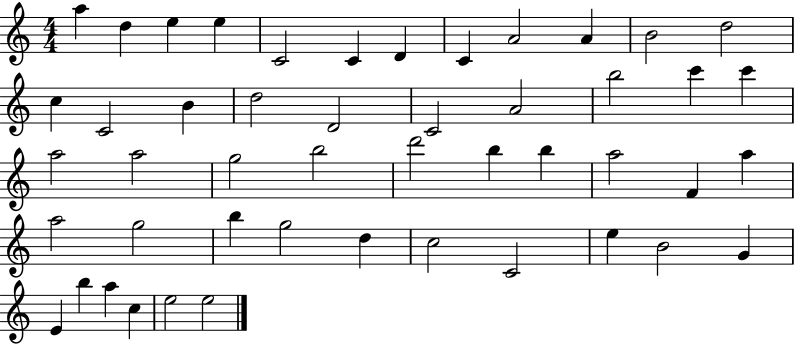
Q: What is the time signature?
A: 4/4